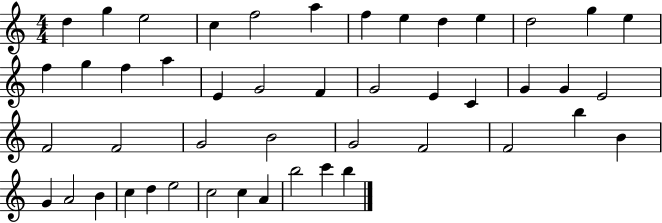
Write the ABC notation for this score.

X:1
T:
M:4/4
L:1/8
K:C
d2 g2 e4 | c2 f4 a2 | f2 e2 d2 e2 | d4 g2 e2 |
f2 g2 f2 a2 | E2 G4 F2 | G4 E2 C2 | G2 G2 E4 |
F4 F4 | G4 B4 | G4 F4 | F4 b2 B2 |
G2 A4 B2 | c2 d2 e4 | c4 c2 A2 | b4 c'2 b2 |]